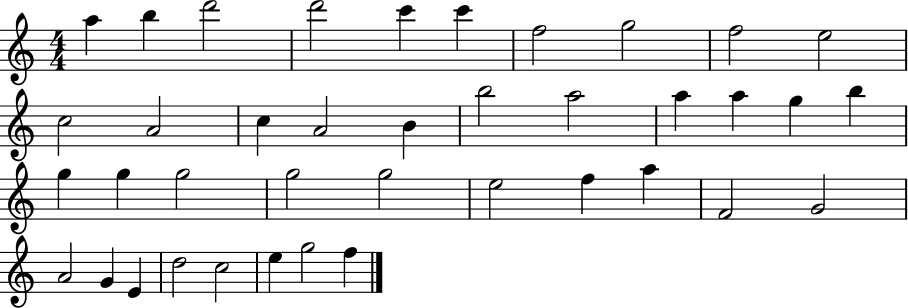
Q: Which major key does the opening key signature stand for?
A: C major